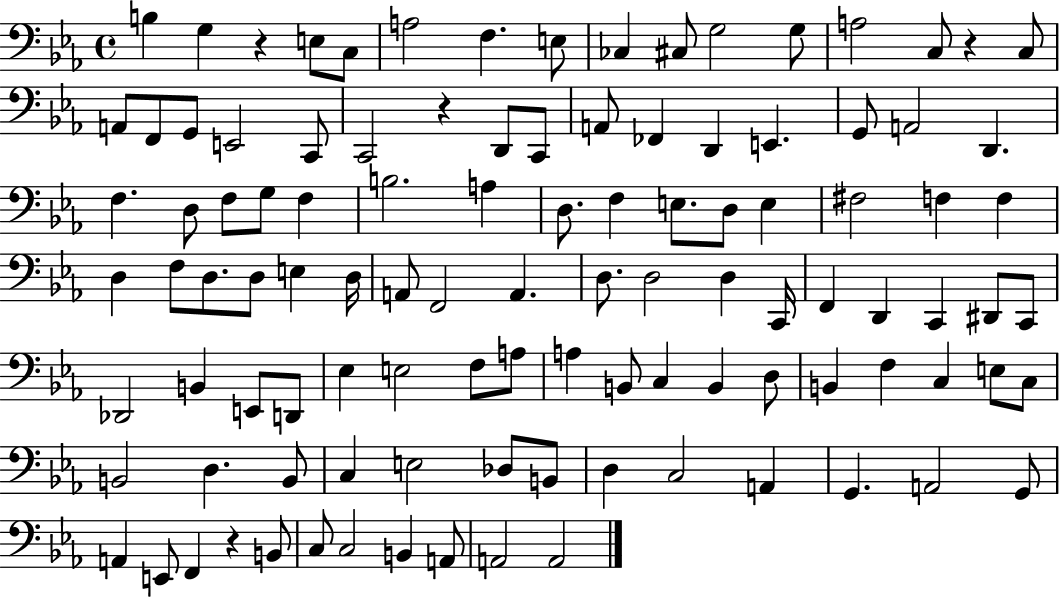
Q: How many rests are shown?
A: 4